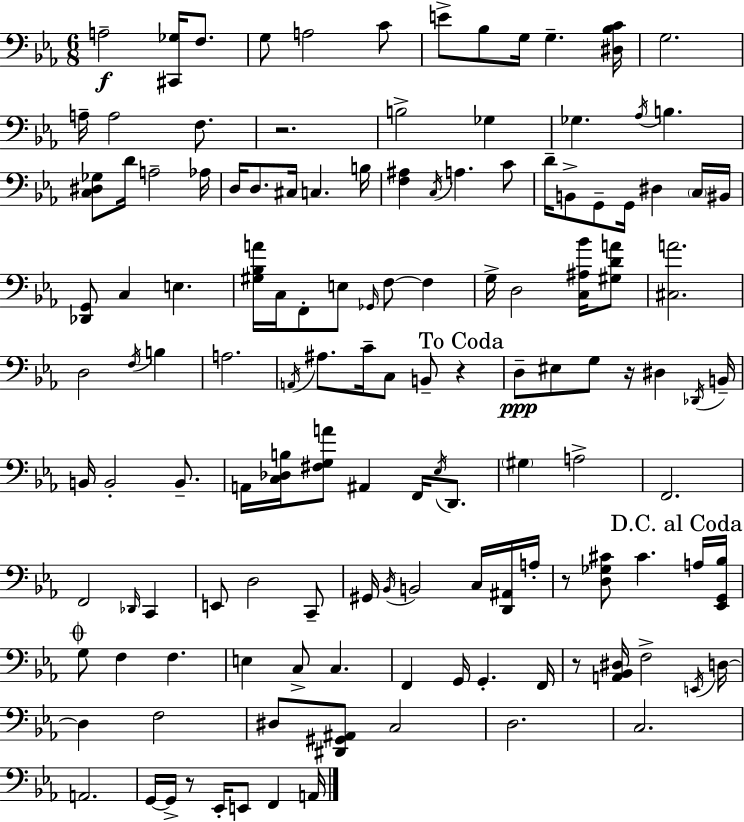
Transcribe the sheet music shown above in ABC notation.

X:1
T:
M:6/8
L:1/8
K:Cm clef=bass
!f!!tenuto!=A,4 [^C,,_G,]/2 F,3/2 | G, =A,4 C | !accent!=E B, G,/2 !tenuto!G,3 [^D,B,C]/2 | G,6 |
!tenuto!=A,/2 =A,4 F,3/2 | z6 | !accent!=B,4 _G,2 | _G,3 {/A,/2} =B,3 |
[C,^D,_G,] =D/2 !tenuto!=A,4 _A,/2 | D,/2 D,3/2 ^C,/2 =C,3 =B,/2 | [F,^A,]2 {/C,/2} =A,3 C | !tenuto!D/2 !accent!=B,, !tenuto!G,, G,,/2 ^D,2 C,/2 ^B,,/2 |
[_D,,G,,] C,2 =E,3 | [^G,B,=A]/2 C,/2 .F,, =E, {_G,,/2} F,- F,2 | !accent!G,/2 D,4 [C,^A,B]/2 [^G,D=A] | [^C,=A]6 |
D,4 {/F,/2} =B,2 | =A,6 | {/=A,,/2} ^A,3/2 !tenuto!C/2 C, !tenuto!=B,, z2 "^To Coda"| !ppp!!tenuto!D, ^E, G, z/2 ^D,2 {/_D,,/2} !tenuto!=B,,/2 |
=B,,/2 .=B,,4 !tenuto!=B,,3/2 | =A,,/2 [C,_D,=B,]/2 [^F,G,=A] ^A,,2 =F,,/2 {/E,/2} =D,,3/2 | ^G,2 !accent!=A,4 | F,,6 |
F,,4 {_D,,/2} C,,2 | =E,, D,4 !tenuto!C,, | ^G,,/2 {/B,,/2} =B,,4 C,/2 [D,,^A,,]/2 .=A,/2 | z [D,_G,^C] ^C3 =A,/2 [E,,=G,,B,]/2 "^D.C. al Coda"|
!coda!G, F,2 F,3 | =E,2 !accent!C, C,3 | F,,2 G,,/2 .G,,3 F,,/2 | z [=A,,B,,^D,]/2 !accent!F,4 {/=E,,/2} =D,/2- |
D,2 F,4 | ^D, [^D,,^G,,^A,,] C,4 | D,6 | C,6 |
=A,,6 | G,,/2- !accent!G,,/2 z .E,,/2 =E,, F,,2 =A,,/2 |]